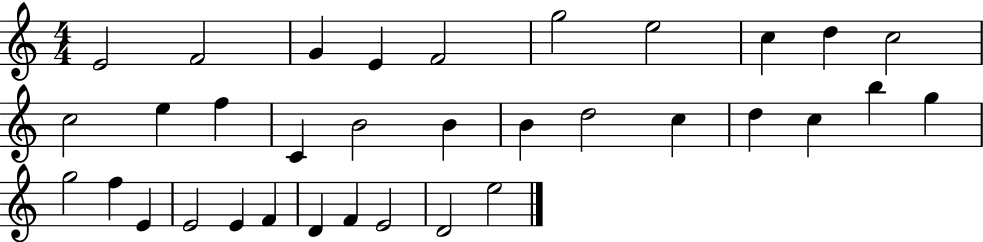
{
  \clef treble
  \numericTimeSignature
  \time 4/4
  \key c \major
  e'2 f'2 | g'4 e'4 f'2 | g''2 e''2 | c''4 d''4 c''2 | \break c''2 e''4 f''4 | c'4 b'2 b'4 | b'4 d''2 c''4 | d''4 c''4 b''4 g''4 | \break g''2 f''4 e'4 | e'2 e'4 f'4 | d'4 f'4 e'2 | d'2 e''2 | \break \bar "|."
}